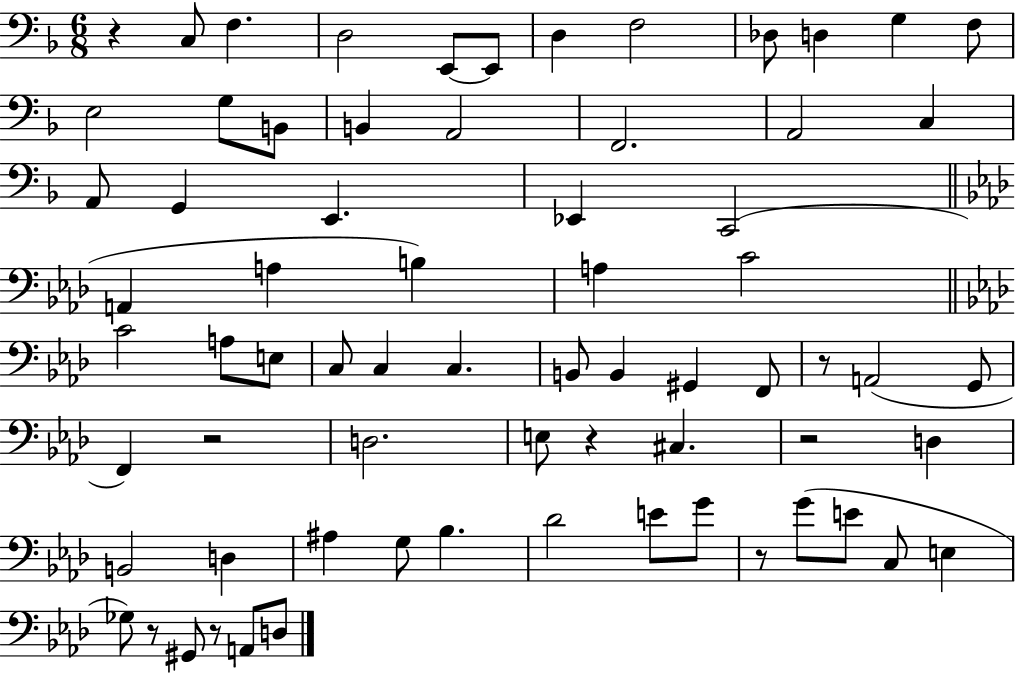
R/q C3/e F3/q. D3/h E2/e E2/e D3/q F3/h Db3/e D3/q G3/q F3/e E3/h G3/e B2/e B2/q A2/h F2/h. A2/h C3/q A2/e G2/q E2/q. Eb2/q C2/h A2/q A3/q B3/q A3/q C4/h C4/h A3/e E3/e C3/e C3/q C3/q. B2/e B2/q G#2/q F2/e R/e A2/h G2/e F2/q R/h D3/h. E3/e R/q C#3/q. R/h D3/q B2/h D3/q A#3/q G3/e Bb3/q. Db4/h E4/e G4/e R/e G4/e E4/e C3/e E3/q Gb3/e R/e G#2/e R/e A2/e D3/e